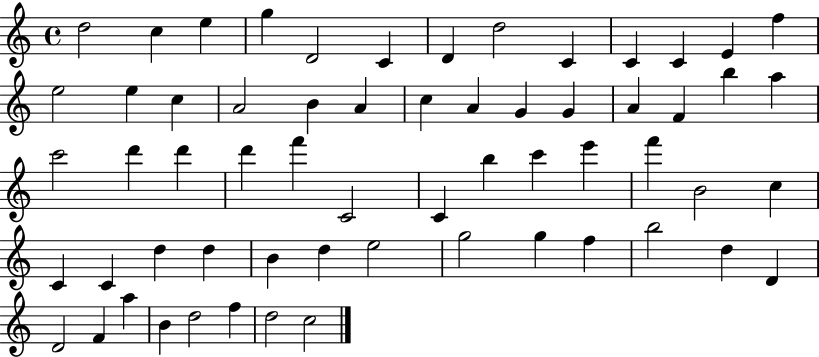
D5/h C5/q E5/q G5/q D4/h C4/q D4/q D5/h C4/q C4/q C4/q E4/q F5/q E5/h E5/q C5/q A4/h B4/q A4/q C5/q A4/q G4/q G4/q A4/q F4/q B5/q A5/q C6/h D6/q D6/q D6/q F6/q C4/h C4/q B5/q C6/q E6/q F6/q B4/h C5/q C4/q C4/q D5/q D5/q B4/q D5/q E5/h G5/h G5/q F5/q B5/h D5/q D4/q D4/h F4/q A5/q B4/q D5/h F5/q D5/h C5/h